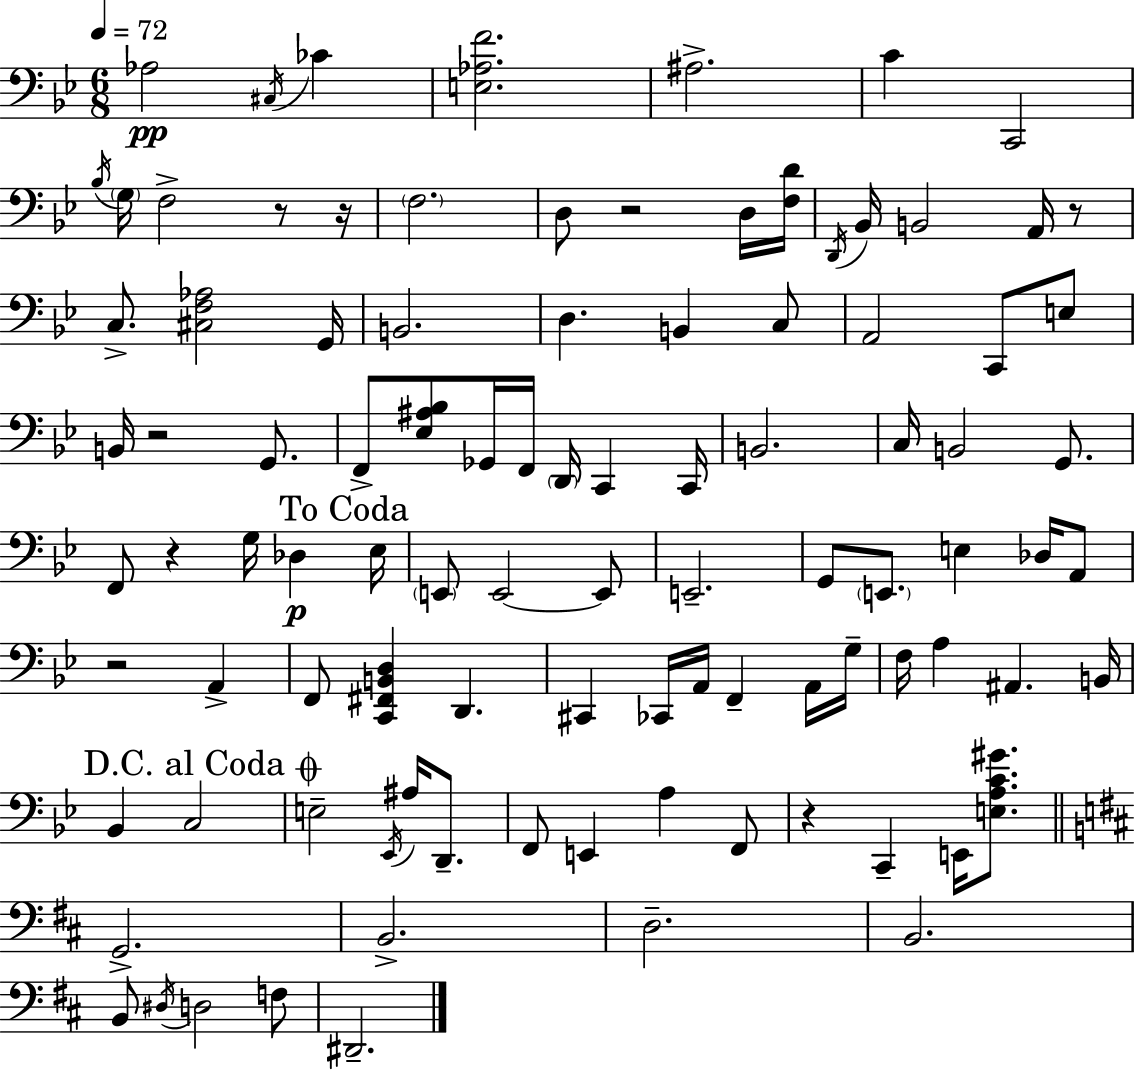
Ab3/h {C#3/s} Cb4/q [E3,Ab3,F4]/h. A#3/h. C4/q C2/h {Bb3/s} G3/s F3/h R/e R/s F3/h. D3/e R/h D3/s [F3,D4]/s {D2/s} Bb2/s B2/h A2/s R/e C3/e. [C#3,F3,Ab3]/h G2/s B2/h. D3/q. B2/q C3/e A2/h C2/e E3/e B2/s R/h G2/e. F2/e [Eb3,A#3,Bb3]/e Gb2/s F2/s D2/s C2/q C2/s B2/h. C3/s B2/h G2/e. F2/e R/q G3/s Db3/q Eb3/s E2/e E2/h E2/e E2/h. G2/e E2/e. E3/q Db3/s A2/e R/h A2/q F2/e [C2,F#2,B2,D3]/q D2/q. C#2/q Cb2/s A2/s F2/q A2/s G3/s F3/s A3/q A#2/q. B2/s Bb2/q C3/h E3/h {Eb2/s} A#3/s D2/e. F2/e E2/q A3/q F2/e R/q C2/q E2/s [E3,A3,C4,G#4]/e. G2/h. B2/h. D3/h. B2/h. B2/e {D#3/s} D3/h F3/e D#2/h.